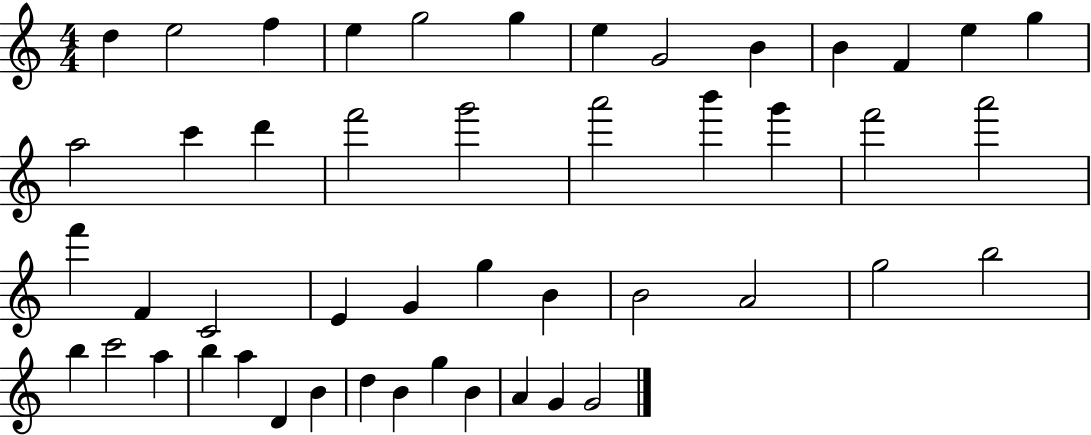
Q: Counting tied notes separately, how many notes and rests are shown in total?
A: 48